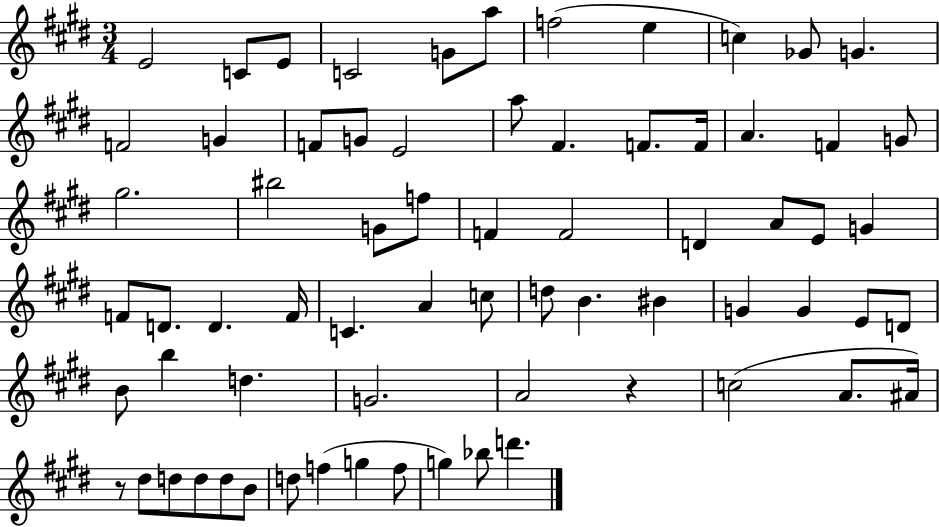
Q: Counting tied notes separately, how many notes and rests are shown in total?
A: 69